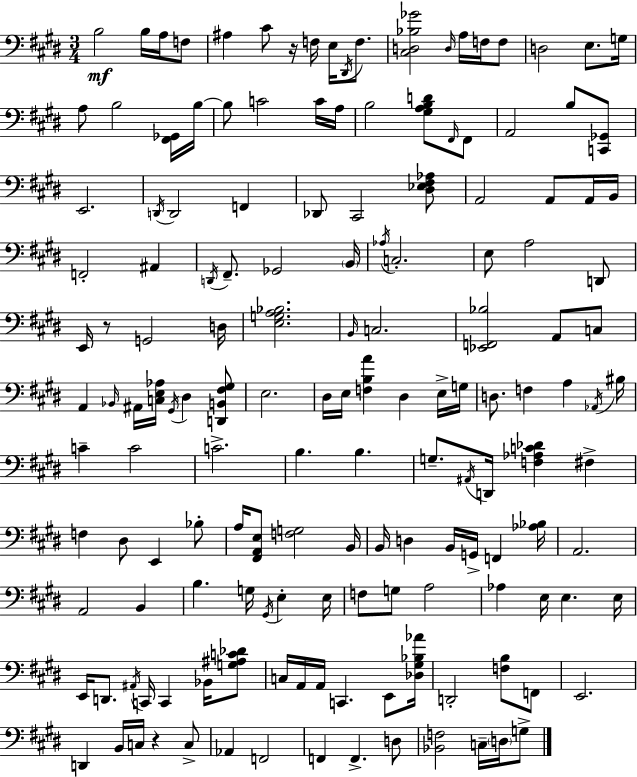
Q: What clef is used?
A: bass